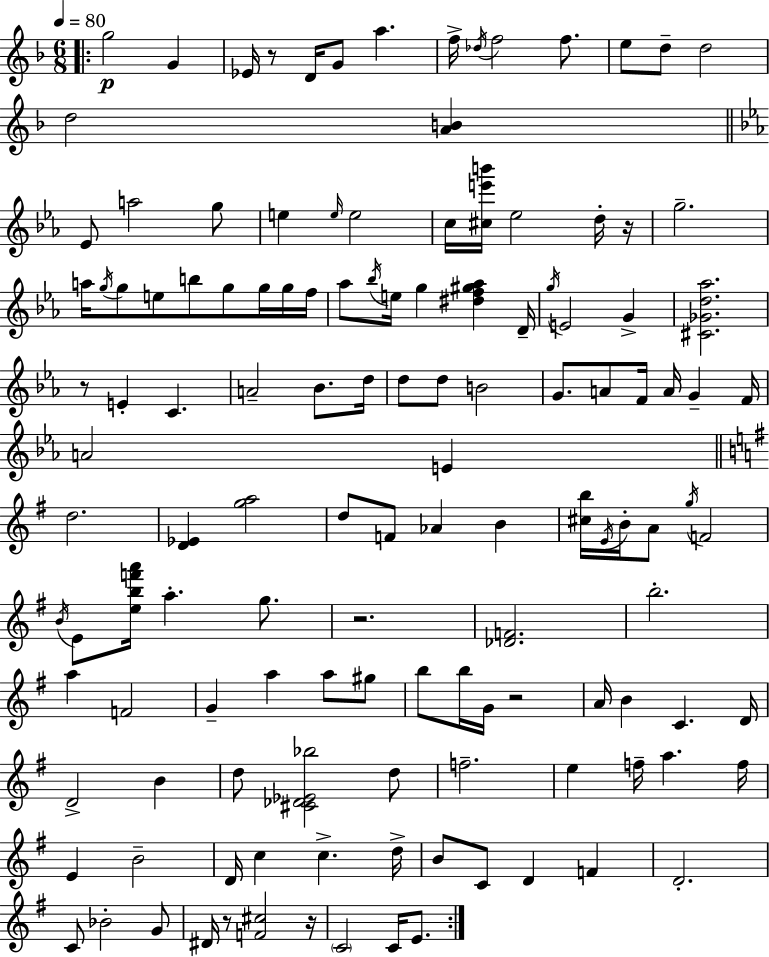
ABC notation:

X:1
T:
M:6/8
L:1/8
Q:1/4=80
K:Dm
|: !p!g4 G2 | _E/2 z D/2 G a3 | !accent!f/2 {/_d/2} f4 f3/2 | e !tenuto!d d4 |
d4 [A=B]2 ||
K:Eb
E =a4 g | =e2 {=e/2} =e4 | c/2 [^c=e'=b']/2 _e4 .d/2 z/2 | !tenuto!g6 |
=a/2 {/g/2} g =e =b g g/2 g/2 f/2 | a {/b/2} =e/2 g2 [^df^ga]2 !tenuto!=D/2 | {/g/2} =E4 !accent!G2 | [^C_Gda]6 |
z .=E2 C3 | !tenuto!=A4 B3/2 d/2 | d d =B4 | G3/2 =A F/2 =A/2 !tenuto!G2 F/2 |
=A4 =E2 ||
K:G
d6 | [D_E]2 [ga]4 | d =F _A2 B2 | [^cb]/2 {/E/2} .B/2 A {/g/2} =F4 |
{/B/2} E [eb=f'a']/2 .a3 g3/2 | z6 | [_D=F]6 | .b6 |
a2 =F4 | !tenuto!G2 a2 a ^g | b b/2 G/2 z4 | A/2 B2 C3 D/2 |
!accent!D4 B2 | d [^C_D_E_b]4 =d | !tenuto!=f6 | e2 !tenuto!=f/2 a3 =f/2 |
E2 !tenuto!B4 | D/2 c2 !accent!c3 !accent!d/2 | B C D2 =F2 | .D6 |
C ._B4 G | ^D/2 z [=F^c]4 z/2 | C4 C/2 E3/2 :|